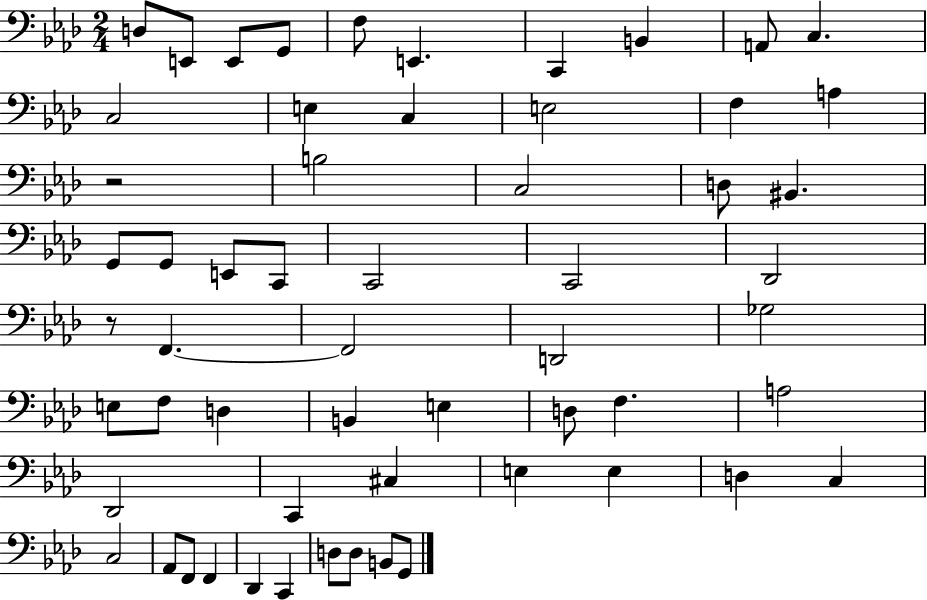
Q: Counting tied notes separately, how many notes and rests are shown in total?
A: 58